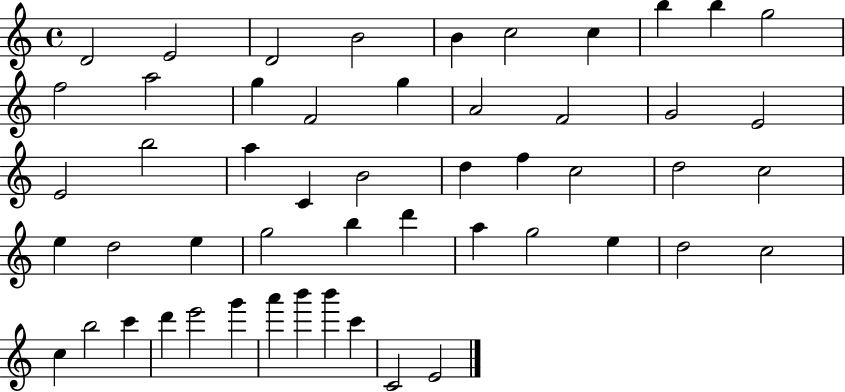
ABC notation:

X:1
T:
M:C
L:1/8
K:C
D4 E4 | D4 B4 | B2 c4 c2 | b2 b2 g4 |
f4 a4 | g2 F4 g2 | A4 F4 | G4 E4 |
E4 b4 | a2 C2 B4 | d2 f2 c4 | d4 c4 |
e2 d4 e2 | g4 b2 d'2 | a2 g4 e2 | d4 c4 |
c2 b4 c'2 | d'2 e'4 g'2 | a'2 b'2 b'2 c'2 | C4 E4 |]